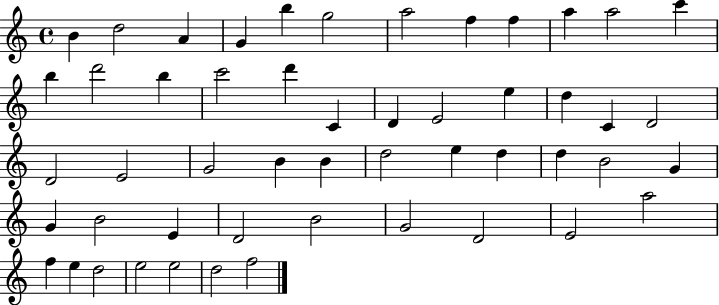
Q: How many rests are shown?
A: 0